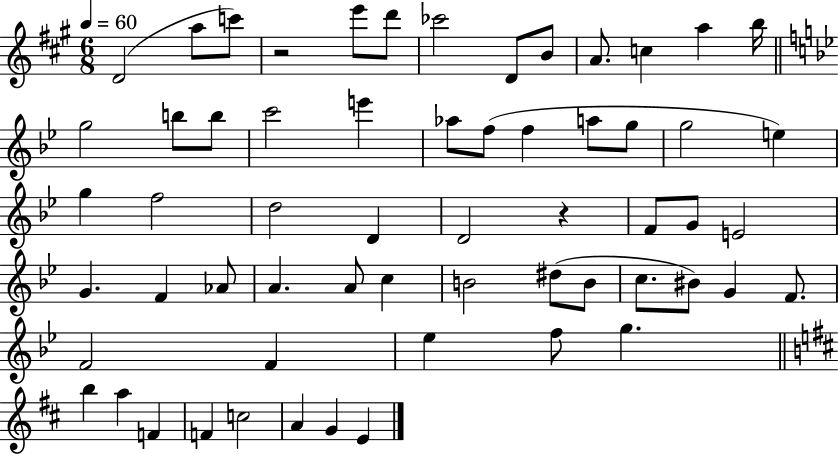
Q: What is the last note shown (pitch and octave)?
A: E4